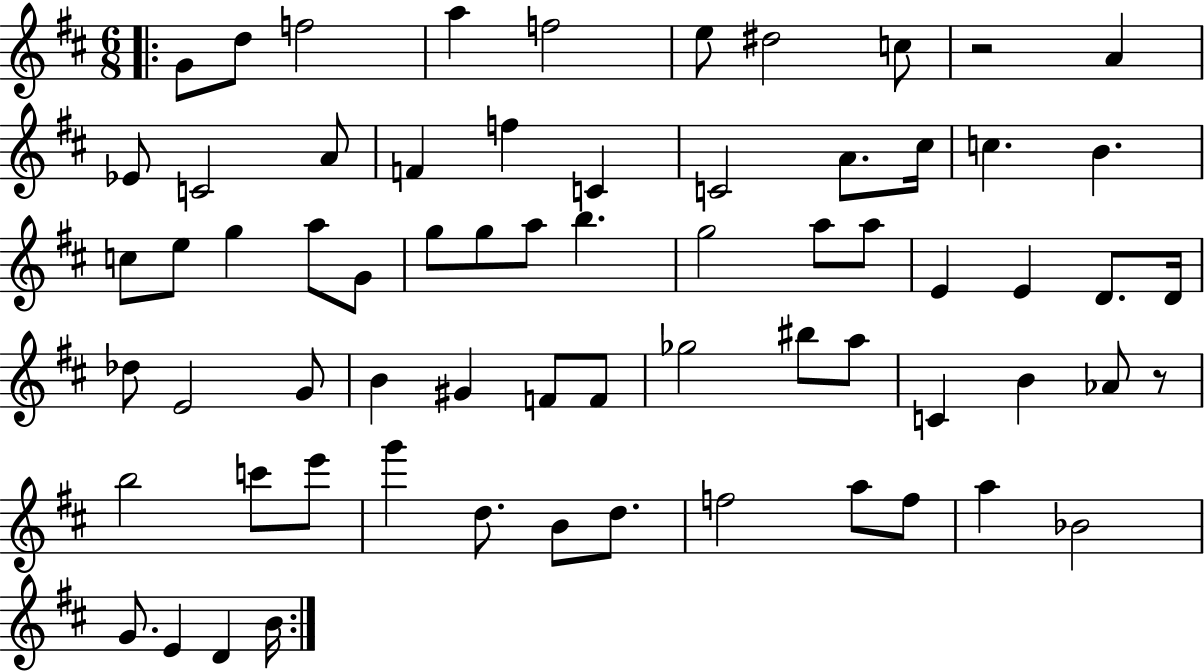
{
  \clef treble
  \numericTimeSignature
  \time 6/8
  \key d \major
  \repeat volta 2 { \bar ".|:" g'8 d''8 f''2 | a''4 f''2 | e''8 dis''2 c''8 | r2 a'4 | \break ees'8 c'2 a'8 | f'4 f''4 c'4 | c'2 a'8. cis''16 | c''4. b'4. | \break c''8 e''8 g''4 a''8 g'8 | g''8 g''8 a''8 b''4. | g''2 a''8 a''8 | e'4 e'4 d'8. d'16 | \break des''8 e'2 g'8 | b'4 gis'4 f'8 f'8 | ges''2 bis''8 a''8 | c'4 b'4 aes'8 r8 | \break b''2 c'''8 e'''8 | g'''4 d''8. b'8 d''8. | f''2 a''8 f''8 | a''4 bes'2 | \break g'8. e'4 d'4 b'16 | }
}